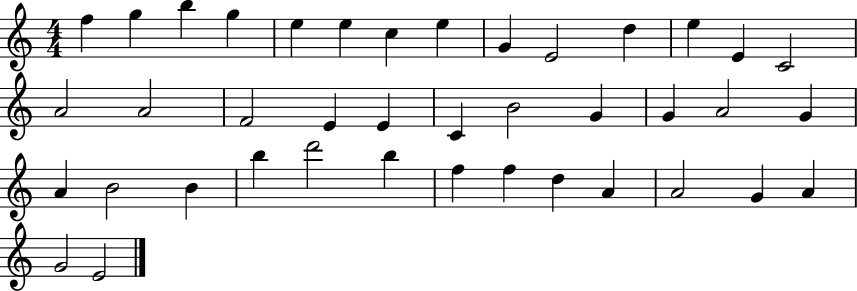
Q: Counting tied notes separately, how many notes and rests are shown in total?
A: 40